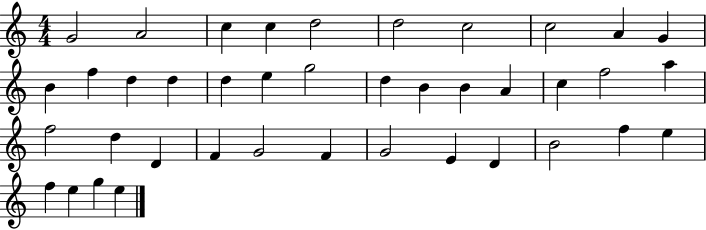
X:1
T:
M:4/4
L:1/8
K:C
G4 A4 | c2 c2 d4 | d4 c4 | c4 A2 G2 |
B2 f2 d2 d2 | d2 e2 g4 | d2 B2 B2 A2 | c2 f4 a2 |
f4 d2 D2 | F2 G4 F2 | G4 E2 D2 | B4 f2 e2 |
f2 e2 g2 e2 |]